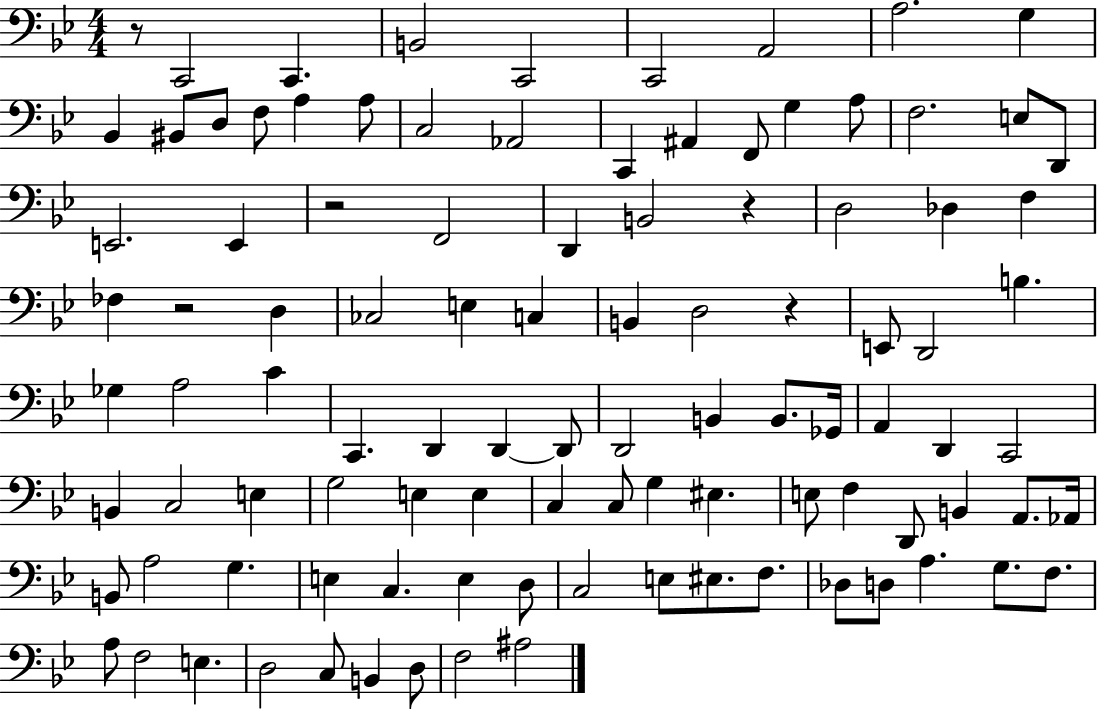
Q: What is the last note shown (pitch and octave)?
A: A#3